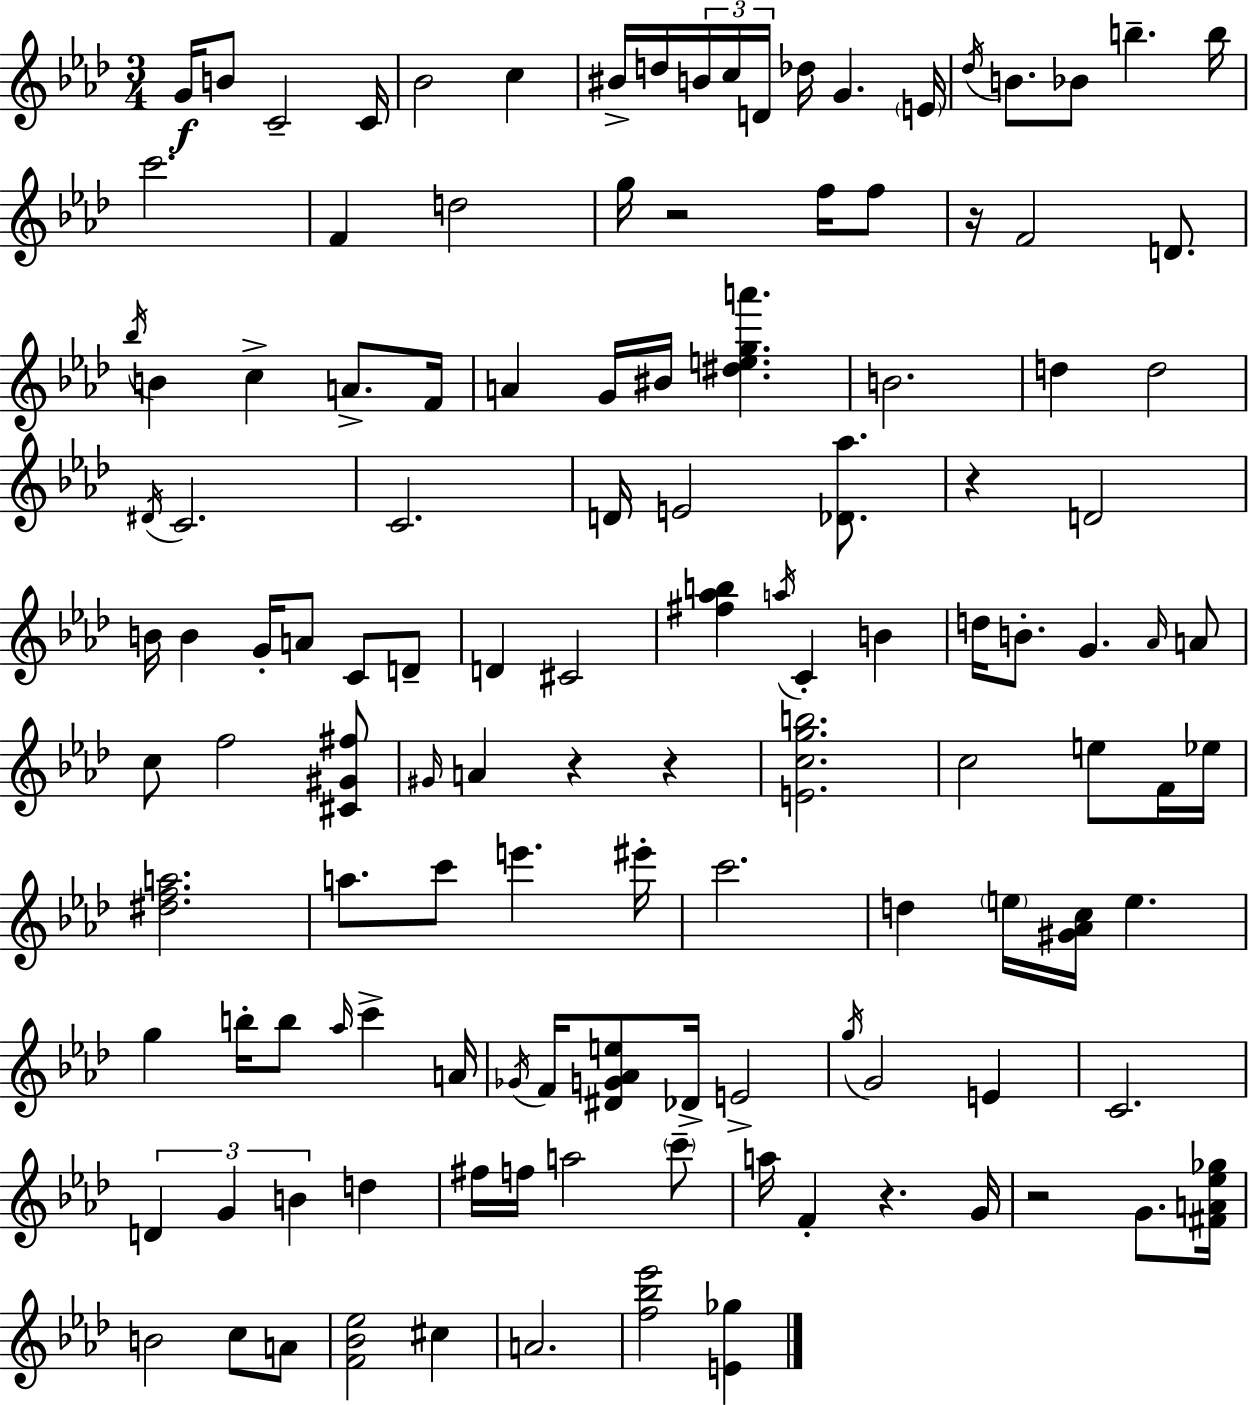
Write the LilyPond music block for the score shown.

{
  \clef treble
  \numericTimeSignature
  \time 3/4
  \key aes \major
  g'16\f b'8 c'2-- c'16 | bes'2 c''4 | bis'16-> d''16 \tuplet 3/2 { b'16 c''16 d'16 } des''16 g'4. \parenthesize e'16 | \acciaccatura { des''16 } b'8. bes'8 b''4.-- b''16 | \break c'''2. | f'4 d''2 | g''16 r2 f''16 f''8 | r16 f'2 d'8. | \break \acciaccatura { bes''16 } b'4 c''4-> a'8.-> f'16 | a'4 g'16 bis'16 <dis'' e'' g'' a'''>4. | b'2. | d''4 d''2 | \break \acciaccatura { dis'16 } c'2. | c'2. | d'16 e'2 <des' aes''>8. | r4 d'2 | \break b'16 b'4 g'16-. a'8 c'8 d'8-- | d'4 cis'2 | <fis'' aes'' b''>4 \acciaccatura { a''16 } c'4-. b'4 | d''16 b'8.-. g'4. \grace { aes'16 } a'8 | \break c''8 f''2 <cis' gis' fis''>8 | \grace { gis'16 } a'4 r4 r4 | <e' c'' g'' b''>2. | c''2 e''8 f'16 ees''16 | \break <dis'' f'' a''>2. | a''8. c'''8 e'''4. eis'''16-. | c'''2. | d''4 \parenthesize e''16 <gis' aes' c''>16 e''4. | \break g''4 b''16-. b''8 \grace { aes''16 } c'''4-> a'16 | \acciaccatura { ges'16 } f'16 <dis' g' aes' e''>8 des'16-> e'2-> | \acciaccatura { g''16 } g'2 e'4 | c'2. | \break \tuplet 3/2 { d'4 g'4 b'4 } d''4 | fis''16 f''16 a''2 \parenthesize c'''8-- | a''16 f'4-. r4. g'16 | r2 g'8. <fis' a' ees'' ges''>16 | \break b'2 c''8 a'8 | <f' bes' ees''>2 cis''4 | a'2. | <f'' bes'' ees'''>2 <e' ges''>4 | \break \bar "|."
}